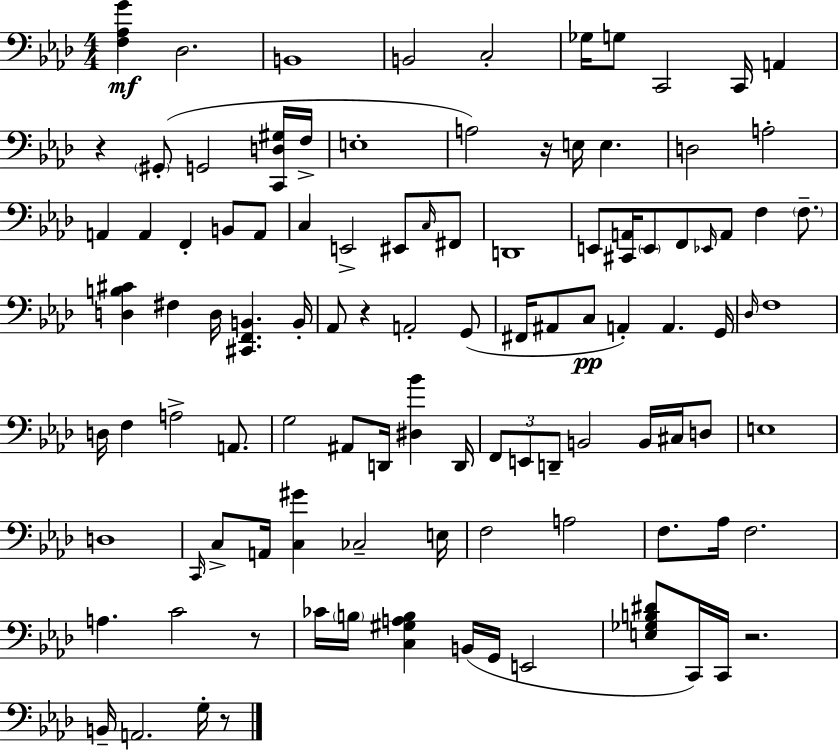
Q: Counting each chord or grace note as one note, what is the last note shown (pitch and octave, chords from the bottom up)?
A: G3